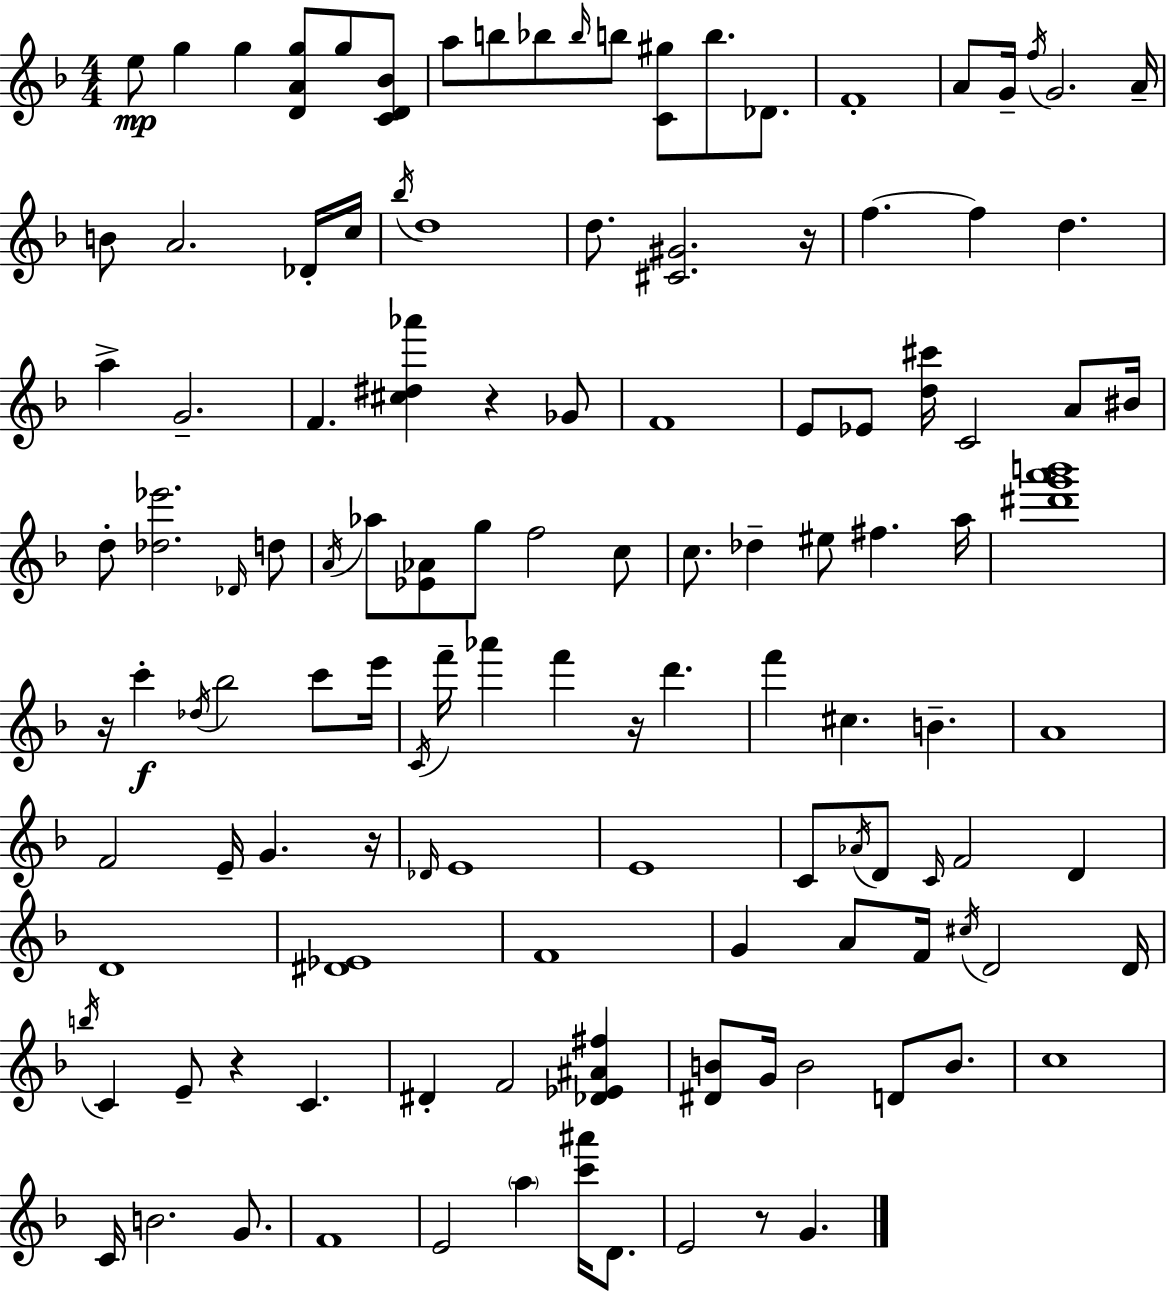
X:1
T:
M:4/4
L:1/8
K:F
!mp!e g2 g2 [DAg] g [CDB] | a =b _b {_b/2} =b [C^g] =b3/2 _D3/2 | .F8 | A !tenuto!G/2 {/f/2} G6 !tenuto!A/2 |
=B A6 ._D/2 c/2 | {/b/2} d8 | d3/2 [^C^G]6 z/2 | f3- f2 d3 |
!accent!a2 !tenuto!G6 | F3 [^c^d_a']2 z2 _G | F8 | E _E [d^c']/2 =C4 A ^B/2 |
.d [_d_e']6 {_D/2} =d | {/A/2} _a [_E_A] g f4 c | c3/2 !tenuto!_d2 ^e ^f3 a/2 | [^d'g'a'=b']8 |
z/2 !f!.c'2 {/_d/2} b4 c' e'/2 | {/C/2} !tenuto!f'/2 _a'2 f'2 z/2 d'3 | f'2 ^c3 !tenuto!=B3 | A8 |
F4 !tenuto!E/2 G3 z/2 | {_D/2} E8 | E8 | C {/_A/2} D {C/2} F4 D2 |
D8 | [^D_E]8 | F8 | G2 A F/2 {/^c/2} D4 D/2 |
{/=b/2} C2 !tenuto!E z2 C3 | .^D2 F4 [_D_E^A^f]2 | [^D=B] G/2 =B4 =D =B3/2 | c8 |
C/2 =B6 G3/2 | F8 | E4 a2 [c'^a']/2 D3/2 | E4 z G3 |]